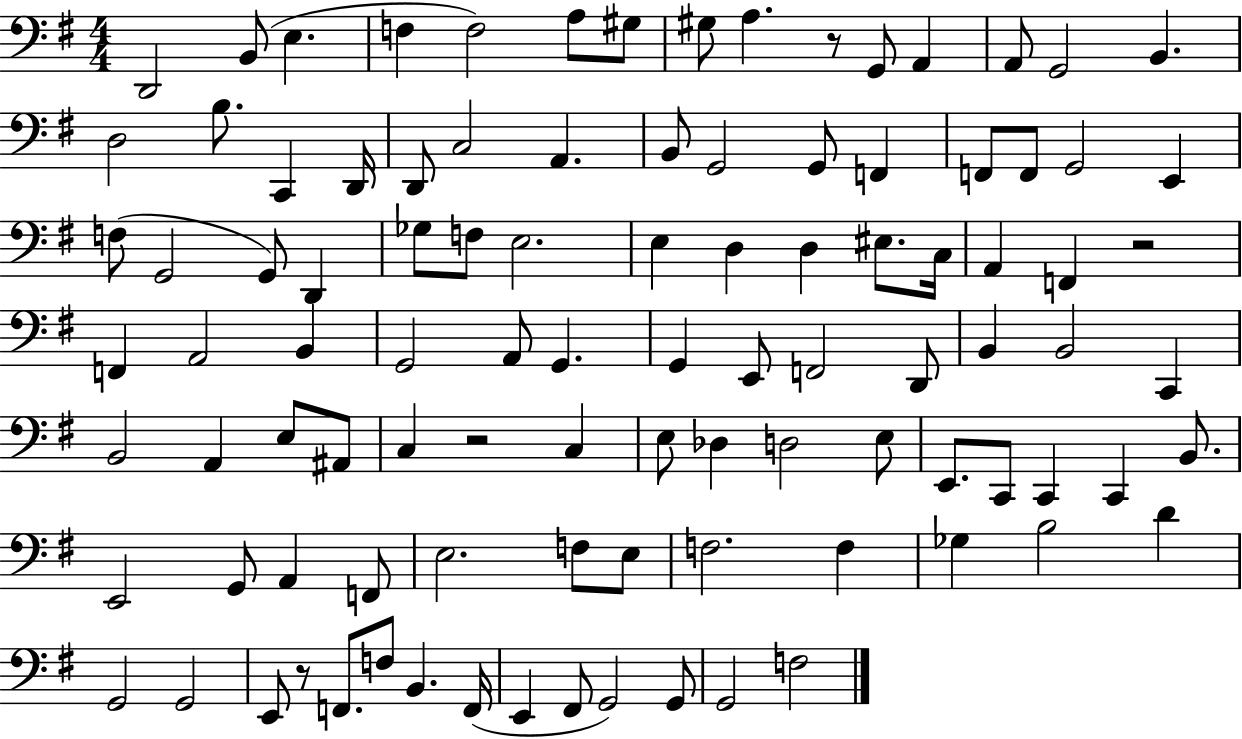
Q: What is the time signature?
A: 4/4